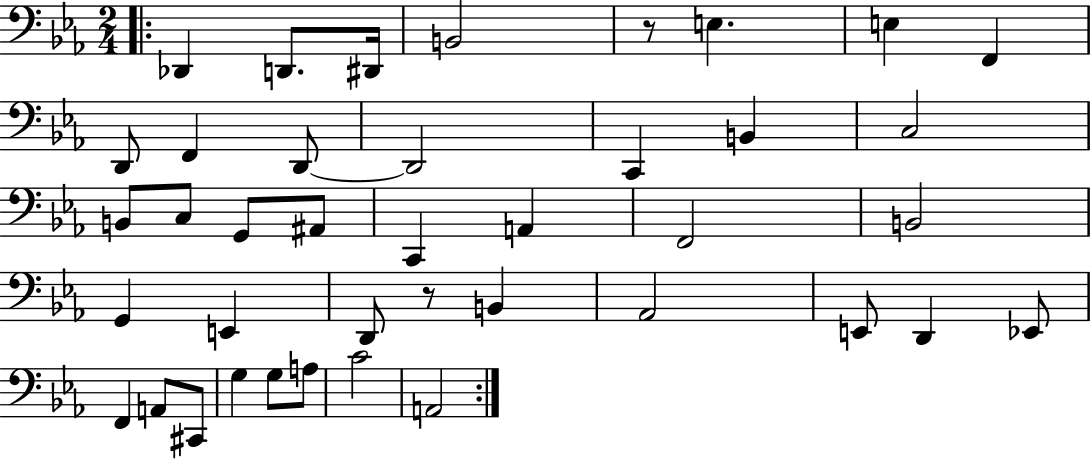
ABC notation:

X:1
T:
M:2/4
L:1/8
K:Eb clef=bass
|: _D,,2 =D,,3/2 ^D,,/2 | =B,,4 | z =E,3 | =E,2 F,,2 |
D,, F,,2 D,,- | D,,4 | C,,2 =B,,2 | C,4 |
=B,, C, G,, ^A,, | C,,2 =A,,2 | F,,4 | =B,,4 |
G,,2 =E,,2 | D,, z =B,,2 | A,,4 | =E,, D,,2 _E,, |
F,,2 =A,, ^C,, | G,2 G, =A, | C4 | =A,,4 :|